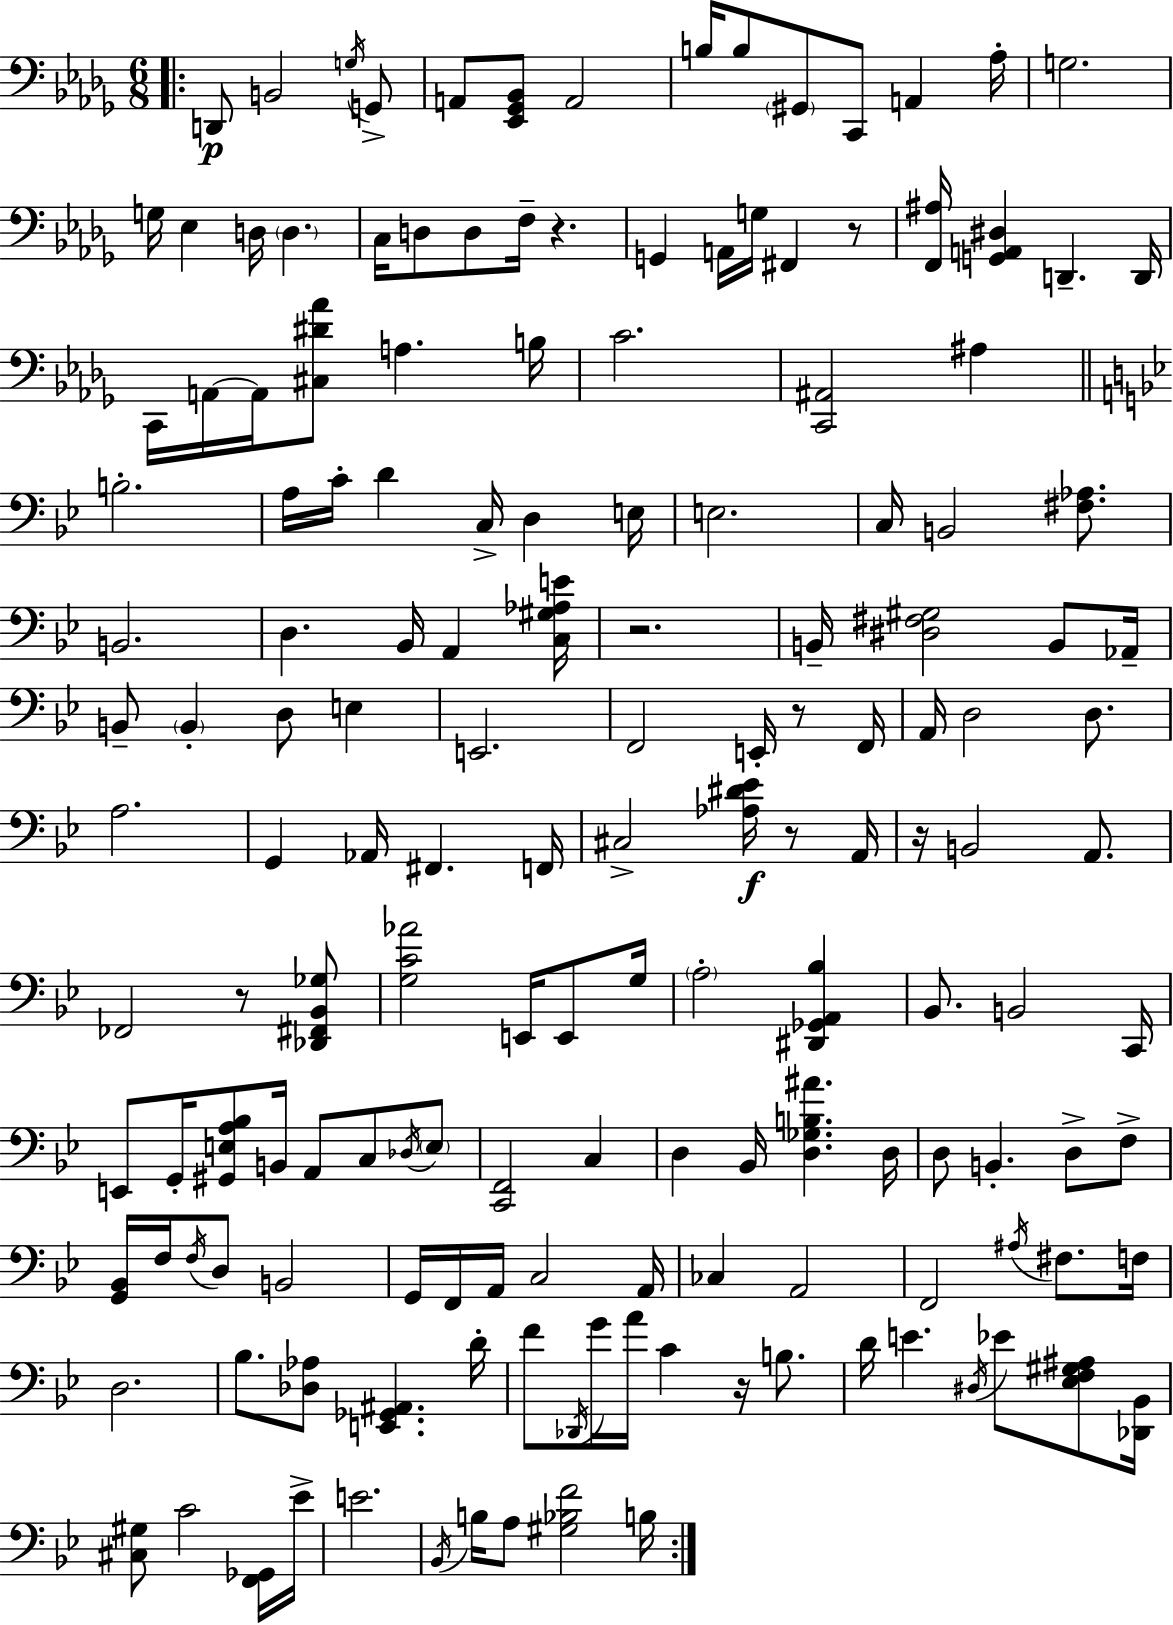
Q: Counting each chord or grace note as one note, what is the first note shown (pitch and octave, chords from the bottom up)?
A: D2